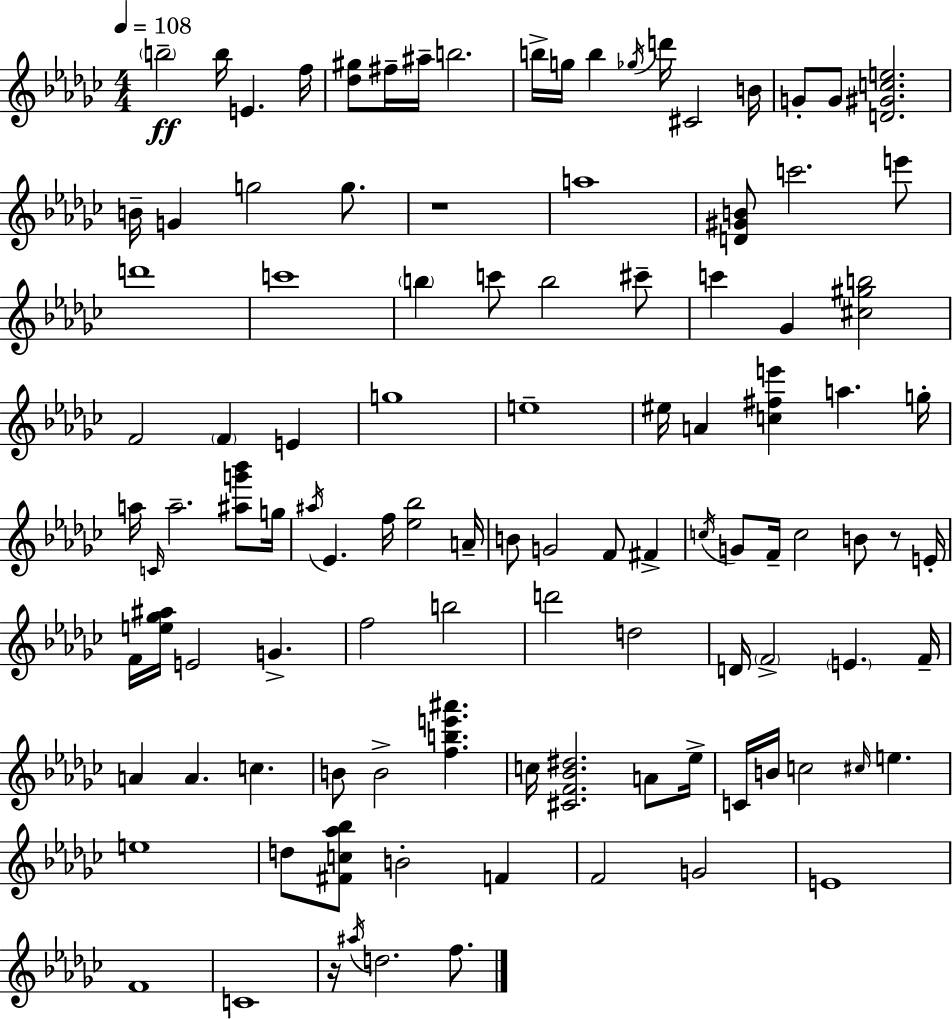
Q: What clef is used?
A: treble